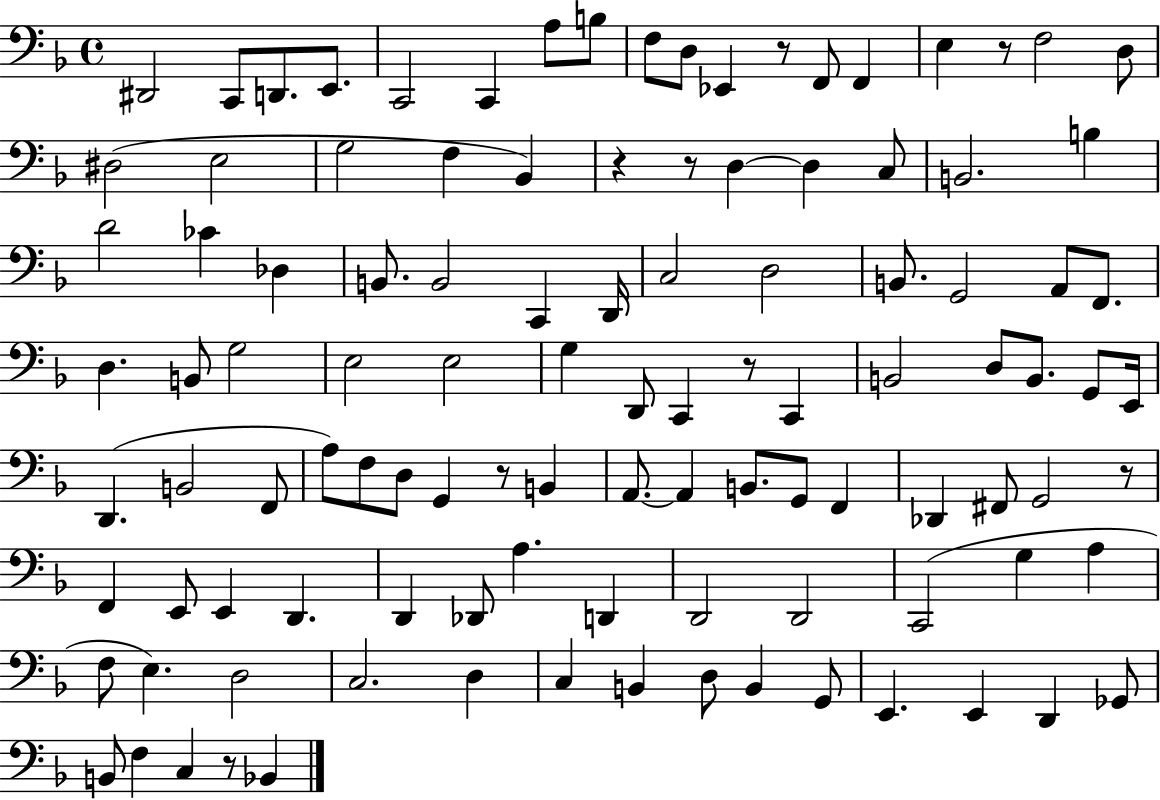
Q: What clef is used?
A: bass